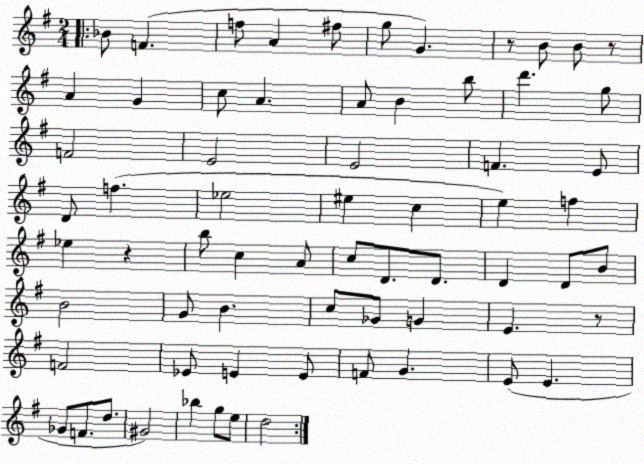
X:1
T:
M:2/4
L:1/8
K:G
|: _B (=F3 | =f A2 ^f | g G3) | z B B z |
A2 G2 | c A3 | A B2 b | d'3 g |
=F4 | E4 | E4 | =F3 E |
D (=f3 | _e4 | ^e2 c2 | e2) =f2 |
_e2 z2 | b c2 A | c D3/2 D3/2 | D2 D B |
B4 | G B3 | c _G =G2 | E3 z |
=F4 | _E =E2 =E | =F G3 | (E E3 |
_G =F3/2 d3/2 | ^G4) | _b2 g e | d4 :|